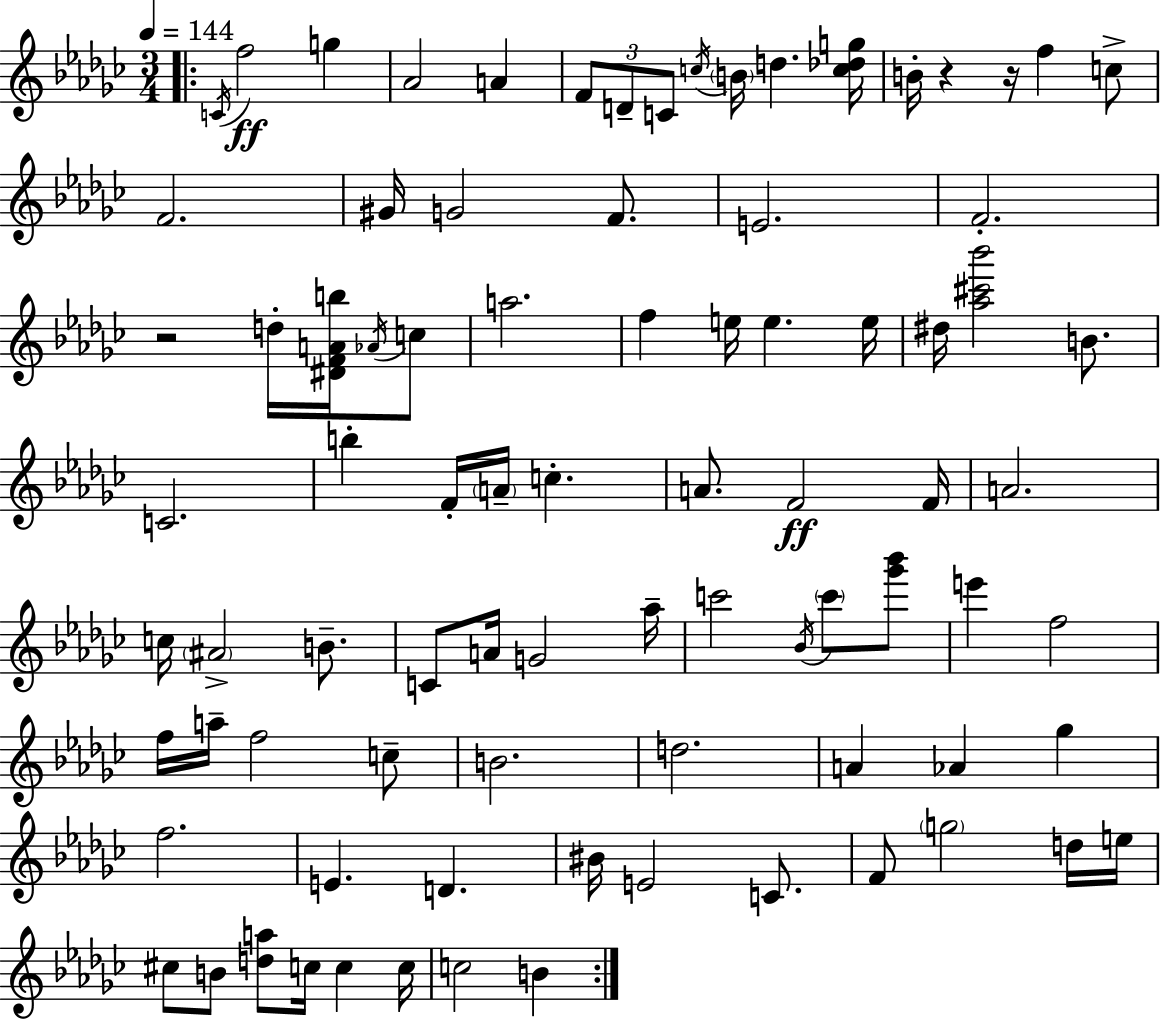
X:1
T:
M:3/4
L:1/8
Q:1/4=144
K:Ebm
|: {/=C/2} !ff!f4 =g2 | A4 =A2 | (3F !tenuto!=D =C {/=c/2} =B/2 =d3 [=c_d=g]/2 | .=B/2 z2 z/2 f2 !accent!=c |
F6 | ^G/2 =G4 F3/2 | =E6 | .F6 |
z4 .=d/2 [^DF=A=b]/2 {/_A/2} =c | =a6 | f2 =e/2 =e3 =e/2 | ^d/2 [a^c'b']4 =B3/2 |
=C6 | .=b2 .F/2 !tenuto!=A/2 .=c3 | =A3/2 !ff!F4 F/2 | =A6 |
=c/2 !accent!^A4 !tenuto!=B3/2 | =C =A/2 =G4 !tenuto!_a/2 | =c'4 {/B/2} =c' [g'b'] | =e'2 f4 |
f/2 !tenuto!=a/2 f4 !tenuto!=c | =B6 | =d6 | =A2 _A2 g2 |
f6 | =E3 =D3 | ^B/2 =E4 =C3/2 | F =g4 =d/2 =e/2 |
^c =B [=d=a] =c/2 =c2 =c/2 | =c4 =B2 :|